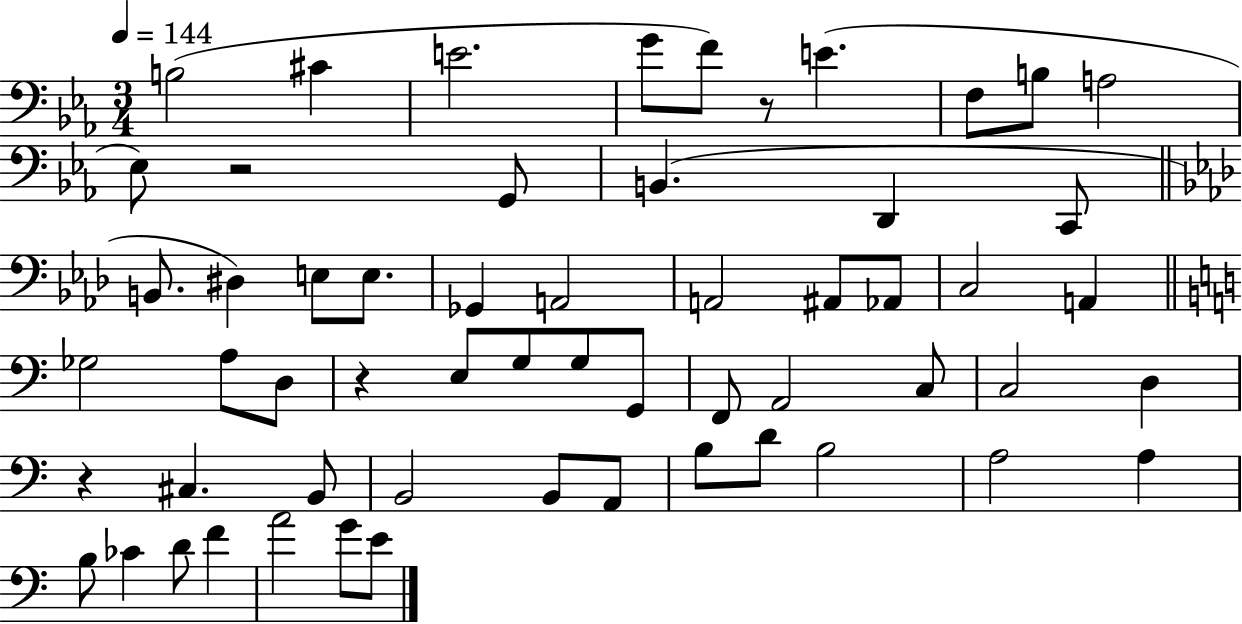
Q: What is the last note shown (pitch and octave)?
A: E4